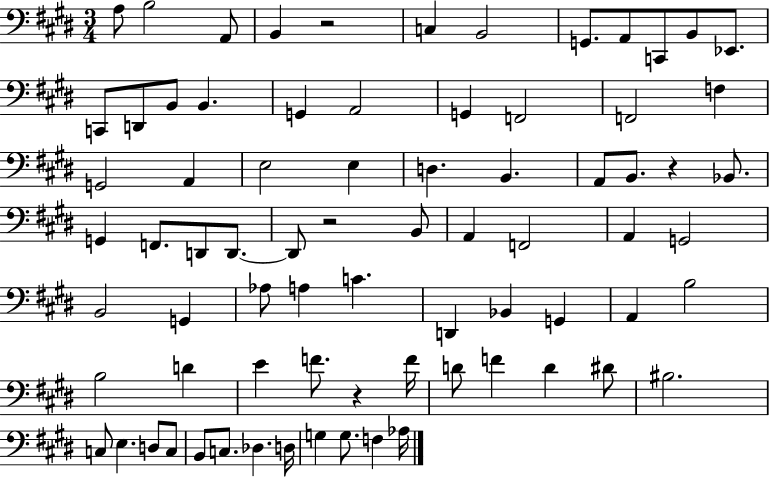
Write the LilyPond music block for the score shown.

{
  \clef bass
  \numericTimeSignature
  \time 3/4
  \key e \major
  a8 b2 a,8 | b,4 r2 | c4 b,2 | g,8. a,8 c,8 b,8 ees,8. | \break c,8 d,8 b,8 b,4. | g,4 a,2 | g,4 f,2 | f,2 f4 | \break g,2 a,4 | e2 e4 | d4. b,4. | a,8 b,8. r4 bes,8. | \break g,4 f,8. d,8 d,8.~ | d,8 r2 b,8 | a,4 f,2 | a,4 g,2 | \break b,2 g,4 | aes8 a4 c'4. | d,4 bes,4 g,4 | a,4 b2 | \break b2 d'4 | e'4 f'8. r4 f'16 | d'8 f'4 d'4 dis'8 | bis2. | \break c8 e4. d8 c8 | b,8 c8. des4. d16 | g4 g8. f4 aes16 | \bar "|."
}